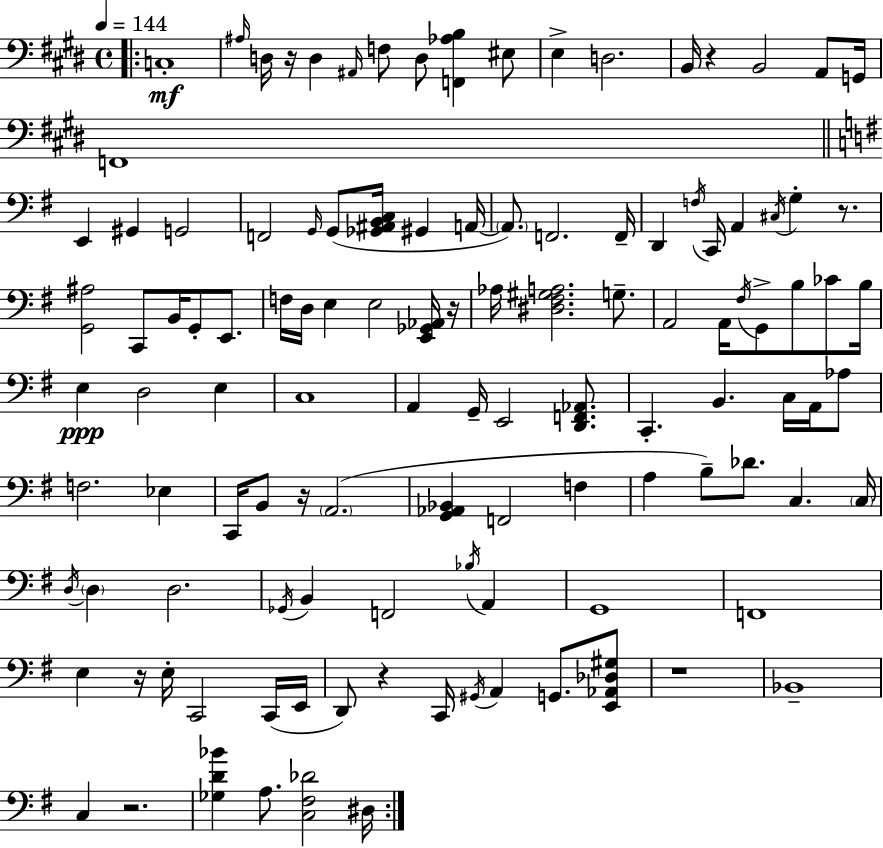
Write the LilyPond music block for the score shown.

{
  \clef bass
  \time 4/4
  \defaultTimeSignature
  \key e \major
  \tempo 4 = 144
  \repeat volta 2 { \bar ".|:" c1-.\mf | \grace { ais16 } d16 r16 d4 \grace { ais,16 } f8 d8 <f, aes b>4 eis8 | e4-> d2. | b,16 r4 b,2 a,8 g,16 | \break f,1 | \bar "||" \break \key e \minor e,4 gis,4 g,2 | f,2 \grace { g,16 }( g,8 <ges, ais, b, c>16 gis,4 a,16~ | \parenthesize a,8.) f,2. f,16-- | d,4 \acciaccatura { f16 } c,16 a,4 \acciaccatura { cis16 } g4-. r8. | \break <g, ais>2 c,8 b,16 g,8-. e,8. | f16 d16 e4 e2 <e, ges, aes,>16 r16 | aes16 <dis fis gis a>2. g8.-- | a,2 a,16 \acciaccatura { fis16 } g,8-> b8 ces'8 b16 | \break e4\ppp d2 e4 | c1 | a,4 g,16-- e,2 <d, f, aes,>8. | c,4.-. b,4. c16 a,16 aes8 | \break f2. ees4 | c,16 b,8 r16 \parenthesize a,2.( | <g, aes, bes,>4 f,2 f4 | a4 b8--) des'8. c4. \parenthesize c16 | \break \acciaccatura { d16 } \parenthesize d4 d2. | \acciaccatura { ges,16 } b,4 f,2 \acciaccatura { bes16 } a,4 | g,1 | f,1 | \break e4 r16 e16-. c,2 c,16( e,16 | d,8) r4 c,16 \acciaccatura { gis,16 } a,4 g,8. <e, aes, des gis>8 | r1 | bes,1-- | \break c4 r2. | <ges d' bes'>4 a8. <c fis des'>2 dis16 | }
}